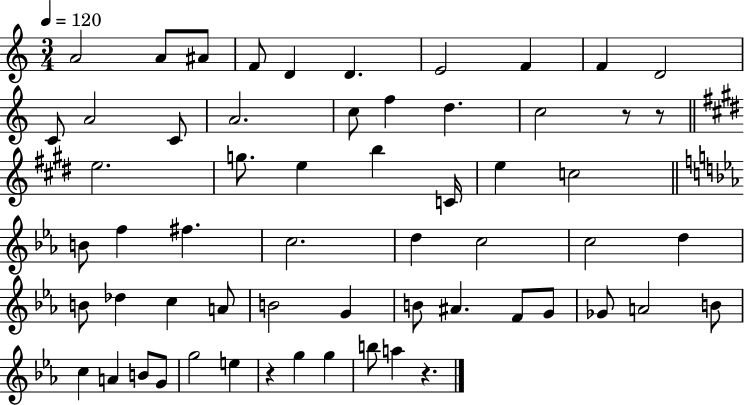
{
  \clef treble
  \numericTimeSignature
  \time 3/4
  \key c \major
  \tempo 4 = 120
  a'2 a'8 ais'8 | f'8 d'4 d'4. | e'2 f'4 | f'4 d'2 | \break c'8 a'2 c'8 | a'2. | c''8 f''4 d''4. | c''2 r8 r8 | \break \bar "||" \break \key e \major e''2. | g''8. e''4 b''4 c'16 | e''4 c''2 | \bar "||" \break \key c \minor b'8 f''4 fis''4. | c''2. | d''4 c''2 | c''2 d''4 | \break b'8 des''4 c''4 a'8 | b'2 g'4 | b'8 ais'4. f'8 g'8 | ges'8 a'2 b'8 | \break c''4 a'4 b'8 g'8 | g''2 e''4 | r4 g''4 g''4 | b''8 a''4 r4. | \break \bar "|."
}